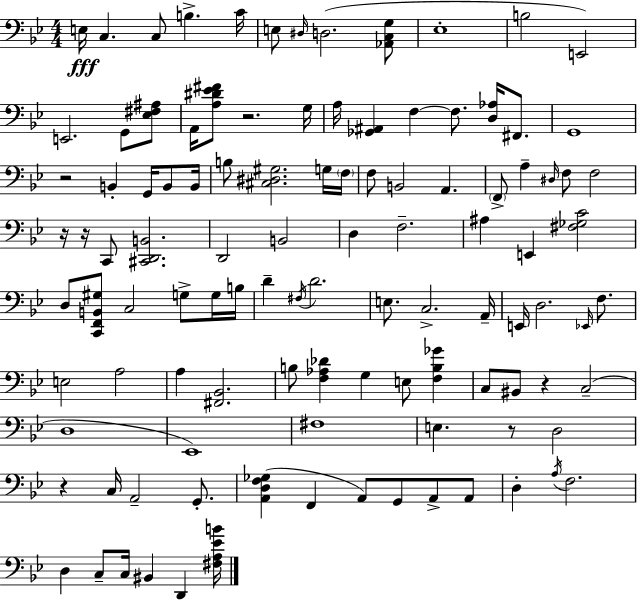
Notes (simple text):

E3/s C3/q. C3/e B3/q. C4/s E3/e {D#3/s} D3/h. [Ab2,C3,G3]/e Eb3/w B3/h E2/h E2/h. G2/e [Eb3,F#3,A#3]/e A2/s [A3,D#4,Eb4,F#4]/e R/h. G3/s A3/s [Gb2,A#2]/q F3/q F3/e. [D3,Ab3]/s F#2/e. G2/w R/h B2/q G2/s B2/e B2/s B3/e [C#3,D#3,G#3]/h. G3/s F3/s F3/e B2/h A2/q. F2/e A3/q {D#3/s} F3/e F3/h R/s R/s C2/e [C#2,D2,B2]/h. D2/h B2/h D3/q F3/h. A#3/q E2/q [F#3,Gb3,C4]/h D3/e [C2,F2,B2,G#3]/e C3/h G3/e G3/s B3/s D4/q {F#3/s} D4/h. E3/e. C3/h. A2/s E2/s D3/h. {Eb2/s} F3/e. E3/h A3/h A3/q [F#2,Bb2]/h. B3/e [F3,Ab3,Db4]/q G3/q E3/e [F3,B3,Gb4]/q C3/e B#2/e R/q C3/h D3/w Eb2/w F#3/w E3/q. R/e D3/h R/q C3/s A2/h G2/e. [A2,D3,F3,Gb3]/q F2/q A2/e G2/e A2/e A2/e D3/q {A3/s} F3/h. D3/q C3/e C3/s B#2/q D2/q [F#3,A3,Eb4,B4]/s